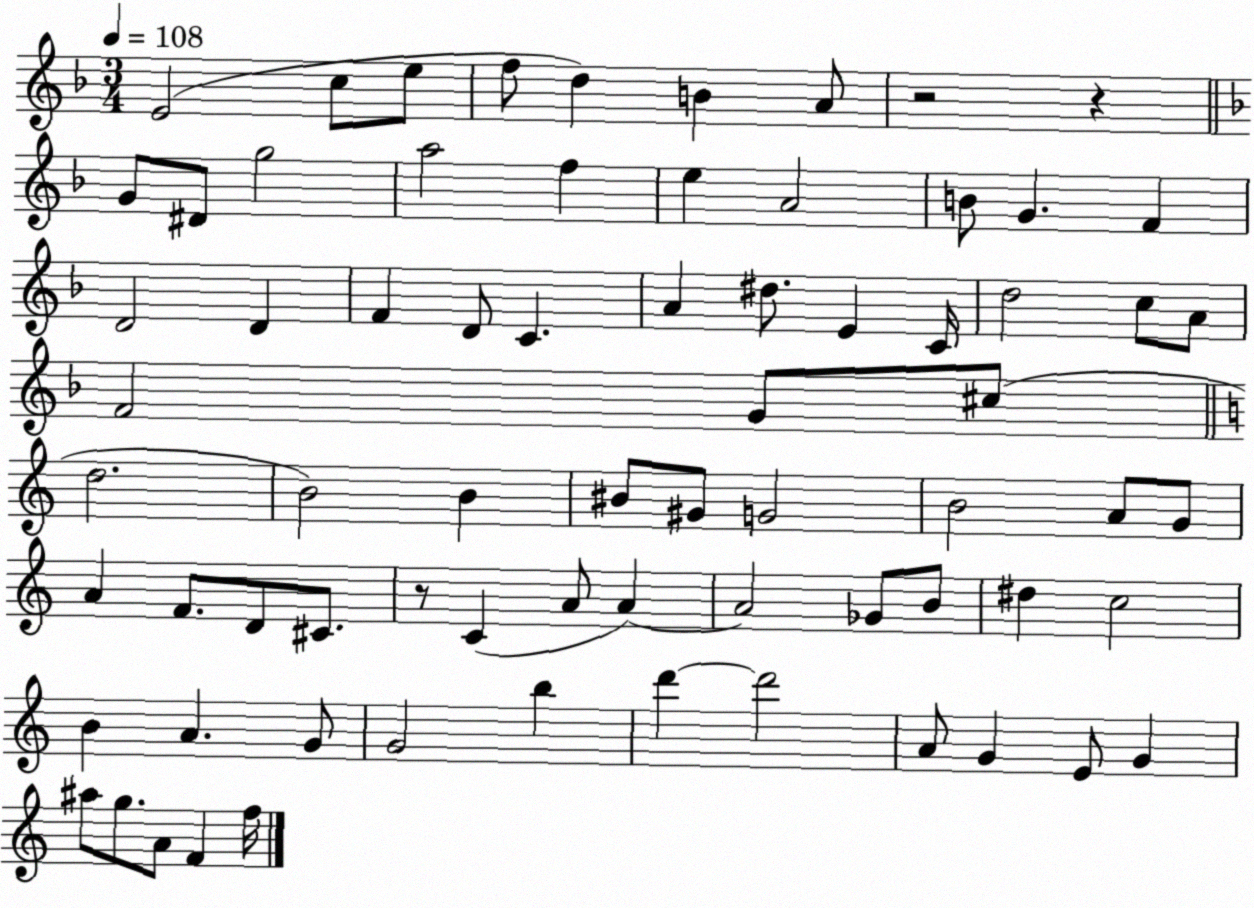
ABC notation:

X:1
T:
M:3/4
L:1/8
Q:1/4=108
K:F
(E4 c e | f d2) =B2 A | z4 z2 ||
K:Dm
G ^D g4 | a4 f2 | e2 A4 | =B G3 F2 |
D4 D2 | F2 D C3 | A2 ^d3/2 E2 C/2 | d4 c A |
F4 G (^c ||
K:Am
d6 | B4) B2 | ^B ^G =G4 | B4 A G |
A2 F3/2 D ^C3/2 | z (C2 A A2-) | A4 _G B | ^d2 c4 |
B2 A3 G | G4 b2 | d'2- d'4 | A G2 E G2 |
^a g3/2 =A F2 f/2 |]